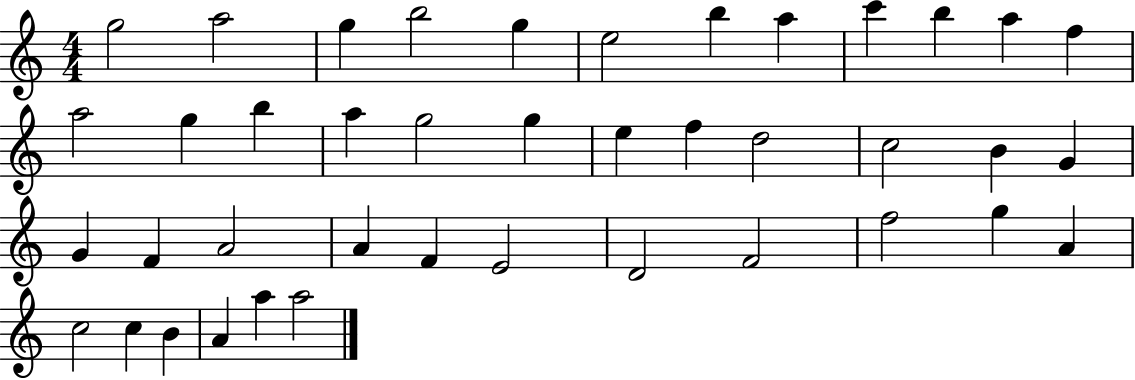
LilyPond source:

{
  \clef treble
  \numericTimeSignature
  \time 4/4
  \key c \major
  g''2 a''2 | g''4 b''2 g''4 | e''2 b''4 a''4 | c'''4 b''4 a''4 f''4 | \break a''2 g''4 b''4 | a''4 g''2 g''4 | e''4 f''4 d''2 | c''2 b'4 g'4 | \break g'4 f'4 a'2 | a'4 f'4 e'2 | d'2 f'2 | f''2 g''4 a'4 | \break c''2 c''4 b'4 | a'4 a''4 a''2 | \bar "|."
}